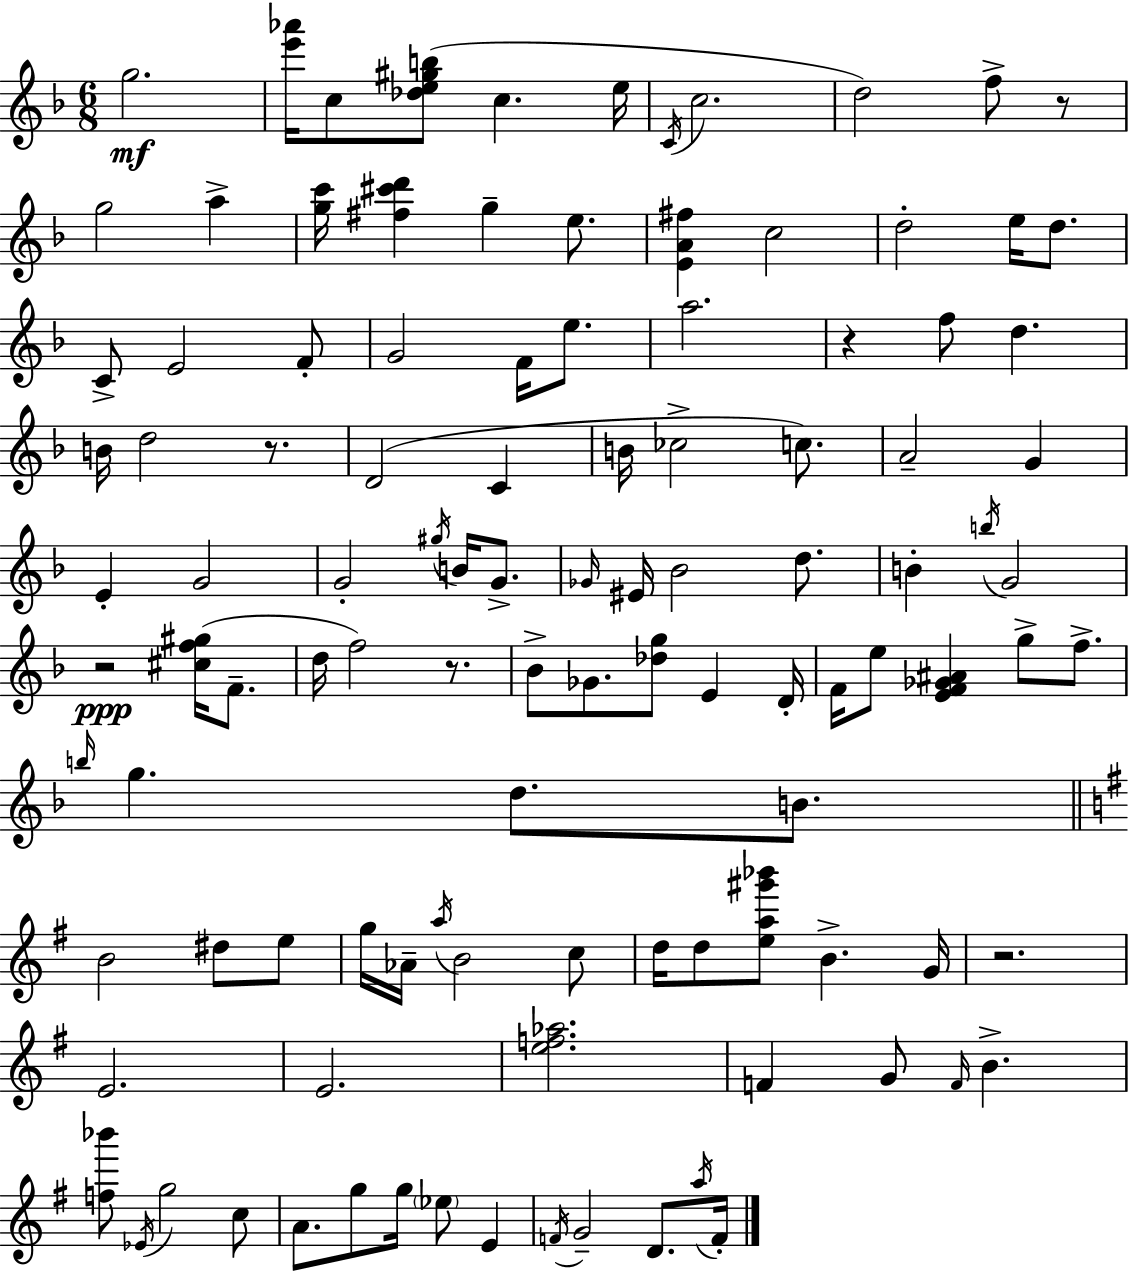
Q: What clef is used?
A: treble